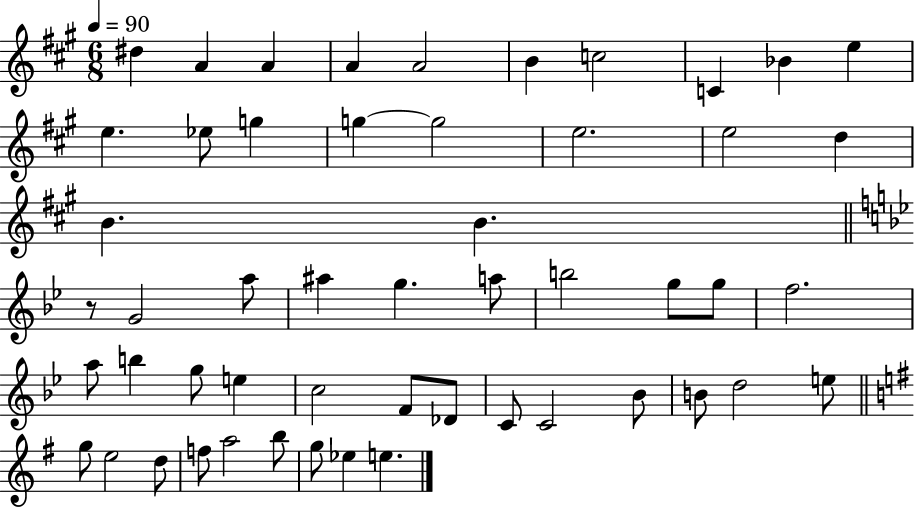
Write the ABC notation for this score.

X:1
T:
M:6/8
L:1/8
Q:1/4=90
K:A
^d2 A2 A2 | A2 A4 | B2 =c4 | =C2 _B2 e2 |
e3 _e =g2 | =g2- =g4 | e6 | e4 d2 |
B3 B3 ||
K:Gm
z G4 a | ^a2 g3 =a | =b4 g g | f6 |
a =b2 g =e2 | c4 F _D | C C4 B | =B d4 =e ||
K:G
g e4 d | =f a4 b | g _e2 =e3 |]